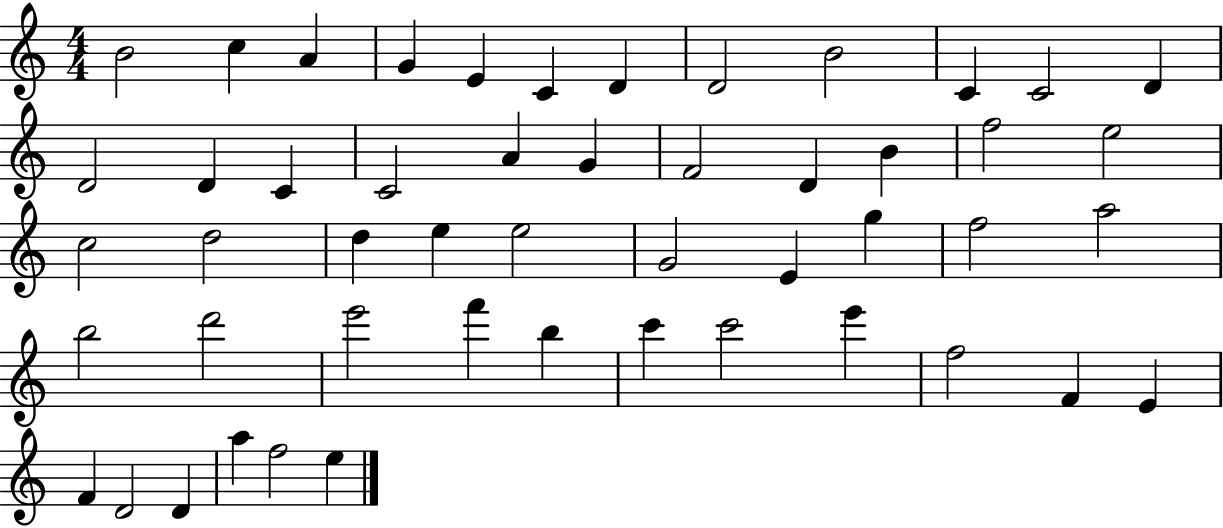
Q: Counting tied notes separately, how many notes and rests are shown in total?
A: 50